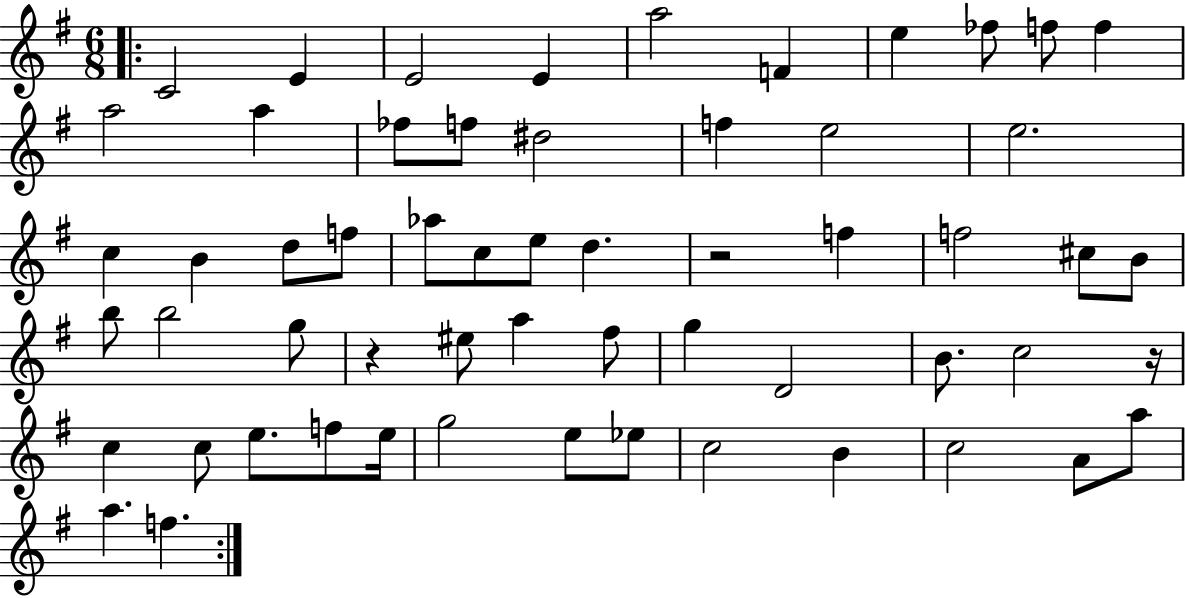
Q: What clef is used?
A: treble